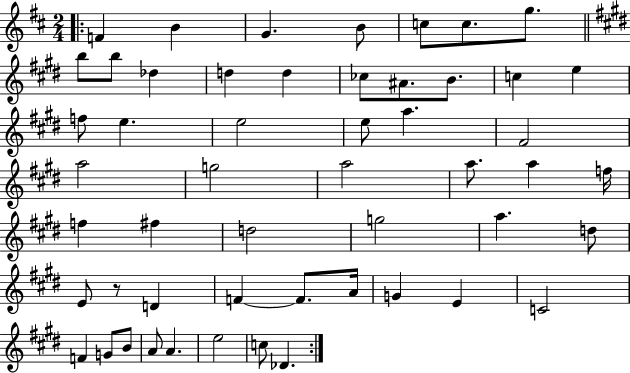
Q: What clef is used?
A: treble